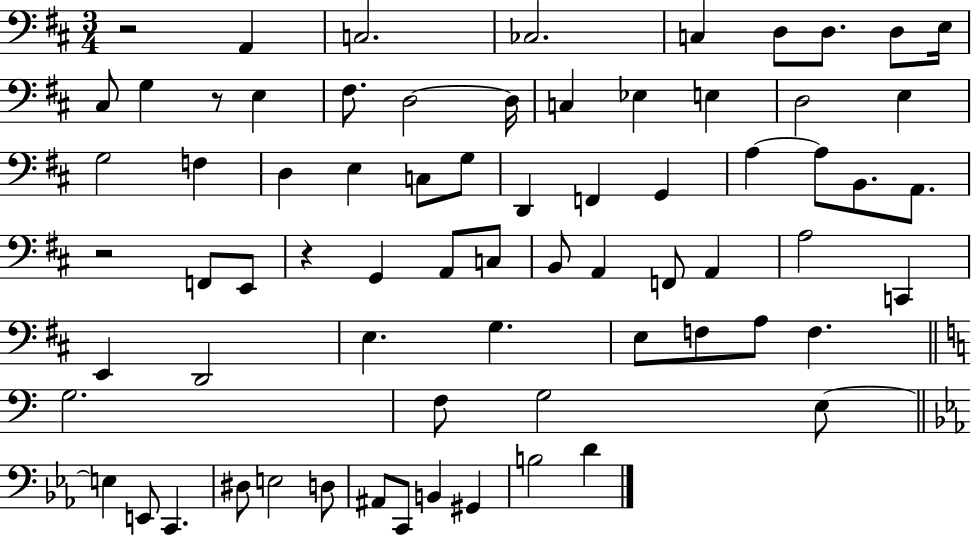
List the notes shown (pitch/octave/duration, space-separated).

R/h A2/q C3/h. Cb3/h. C3/q D3/e D3/e. D3/e E3/s C#3/e G3/q R/e E3/q F#3/e. D3/h D3/s C3/q Eb3/q E3/q D3/h E3/q G3/h F3/q D3/q E3/q C3/e G3/e D2/q F2/q G2/q A3/q A3/e B2/e. A2/e. R/h F2/e E2/e R/q G2/q A2/e C3/e B2/e A2/q F2/e A2/q A3/h C2/q E2/q D2/h E3/q. G3/q. E3/e F3/e A3/e F3/q. G3/h. F3/e G3/h E3/e E3/q E2/e C2/q. D#3/e E3/h D3/e A#2/e C2/e B2/q G#2/q B3/h D4/q